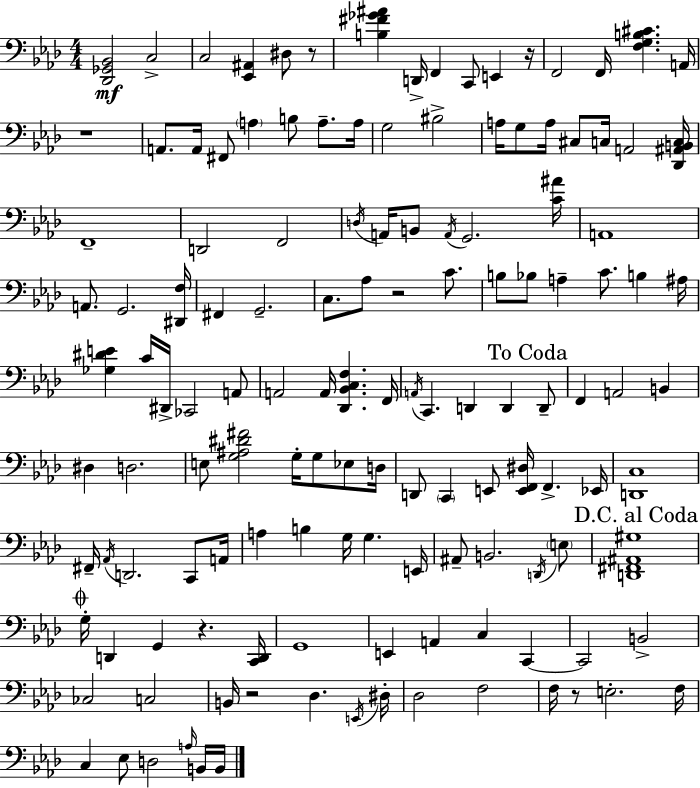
{
  \clef bass
  \numericTimeSignature
  \time 4/4
  \key aes \major
  <des, ges, bes,>2\mf c2-> | c2 <ees, ais,>4 dis8 r8 | <b fis' ges' ais'>4 d,16-> f,4 c,8 e,4 r16 | f,2 f,16 <f g b cis'>4. a,16 | \break r1 | a,8. a,16 fis,8 \parenthesize a4 b8 a8.-- a16 | g2 bis2-> | a16 g8 a16 cis8 c16 a,2 <des, ais, b, c>16 | \break f,1-- | d,2 f,2 | \acciaccatura { d16 } a,16 b,8 \acciaccatura { a,16 } g,2. <c' ais'>16 | a,1 | \break a,8. g,2. <dis, f>16 | fis,4 g,2.-- | c8. aes8 r2 c'8. | b8 bes8 a4-- c'8. b4 ais16 | \break <ges dis' e'>4 c'16 dis,16-> ces,2 a,8 | a,2 a,16 <des, bes, c f>4. f,16 | \acciaccatura { a,16 } c,4. d,4 d,4 d,8-- | \once \override Score.RehearsalMark.break-visibility = #begin-of-line-invisible \once \override Score.RehearsalMark.self-alignment-X = #RIGHT \mark "To Coda" f,4 a,2 b,4 | \break dis4 d2. | e8 <g ais dis' fis'>2 g16-. g8 ees8 d16 | d,8 \parenthesize c,4 e,8 <e, f, dis>16 f,4.-> ees,16 | <d, c>1 | \break fis,16-- \acciaccatura { aes,16 } d,2. c,8 a,16 | a4 b4 g16 g4. e,16 | ais,8-- b,2. \acciaccatura { d,16 } \parenthesize e8 | <d, fis, ais, gis>1 | \break \once \override Score.RehearsalMark.break-visibility = #begin-of-line-invisible \once \override Score.RehearsalMark.self-alignment-X = #RIGHT \mark "D.C. al Coda" <>^\markup { \musicglyph "scripts.coda" } g16-. d,4 g,4 r4. <c, d,>16 | g,1 | e,4 a,4 c4 c,4~ | c,2 b,2-> | \break ces2 c2 | b,16 r2 des4. \acciaccatura { e,16 } dis16-. | des2 f2 | f16 r8 e2.-. f16 | \break c4 ees8 d2 \grace { a16 } b,16 b,16 | \bar "|."
}